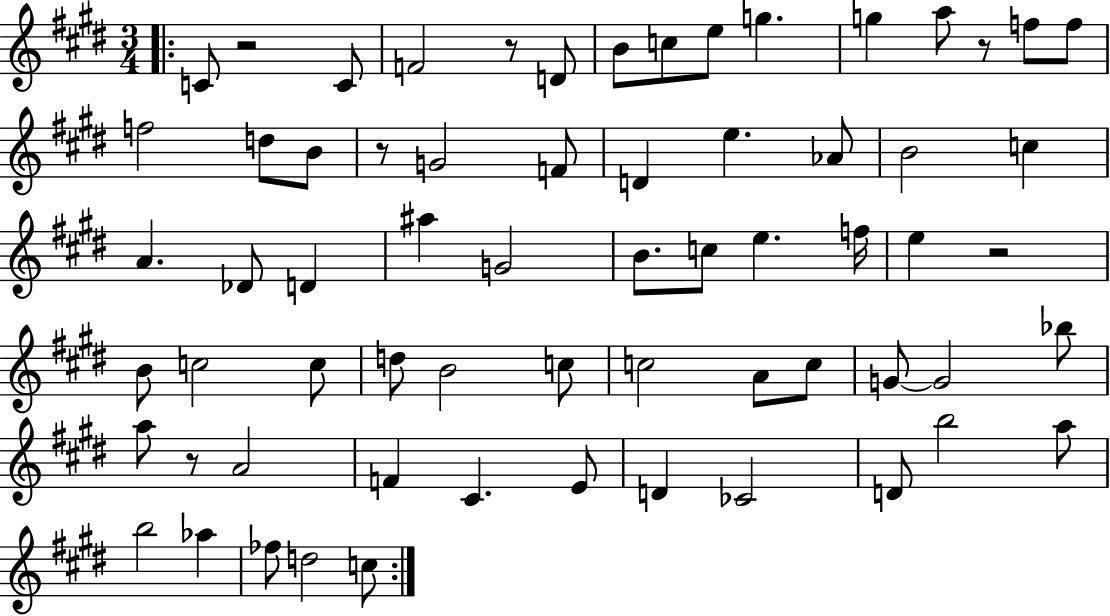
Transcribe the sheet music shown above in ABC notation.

X:1
T:
M:3/4
L:1/8
K:E
|: =C z4 =C | =F4 z =D | B =c e =g3 | =g2 a z =f =f |
=f4 =d B | z =G4 =F | =D2 e3 _A | B4 =c2 |
A3 _D =D2 | ^a2 =G4 | B3/2 =c e3 =f/2 | e2 z4 |
B =c4 =c | =d B4 =c | =c4 A =c | =G- =G4 _b |
a z A4 | =F2 C3 E | =D2 _C4 | =D b4 a |
b4 _a2 | _f =d4 =c :|